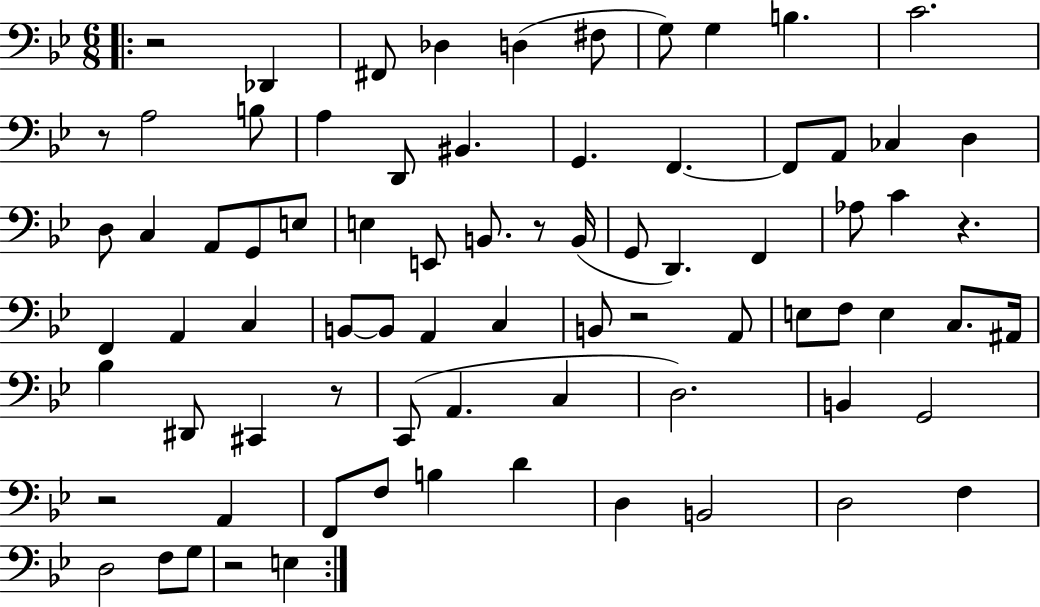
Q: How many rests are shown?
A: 8